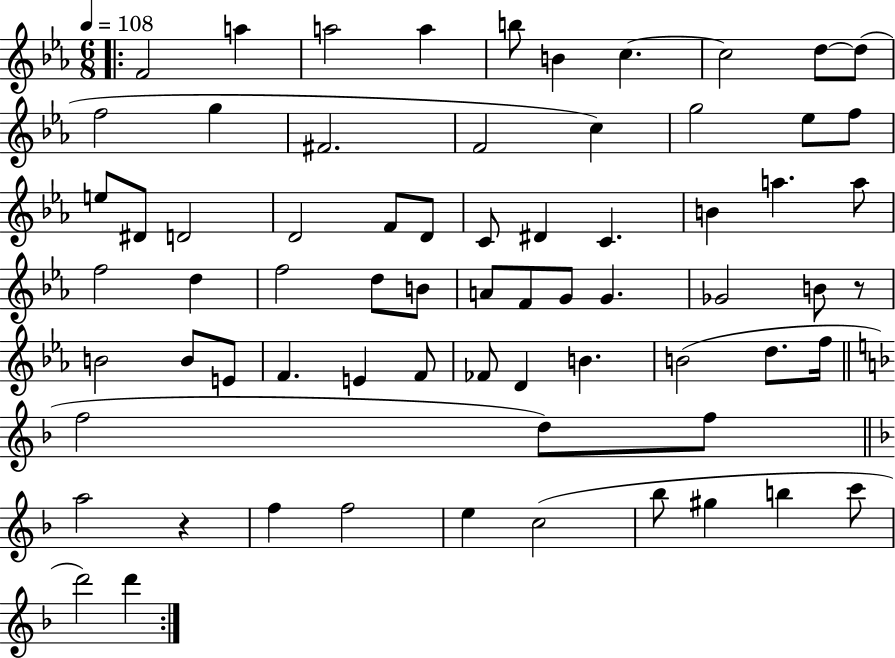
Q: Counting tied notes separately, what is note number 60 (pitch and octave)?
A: E5